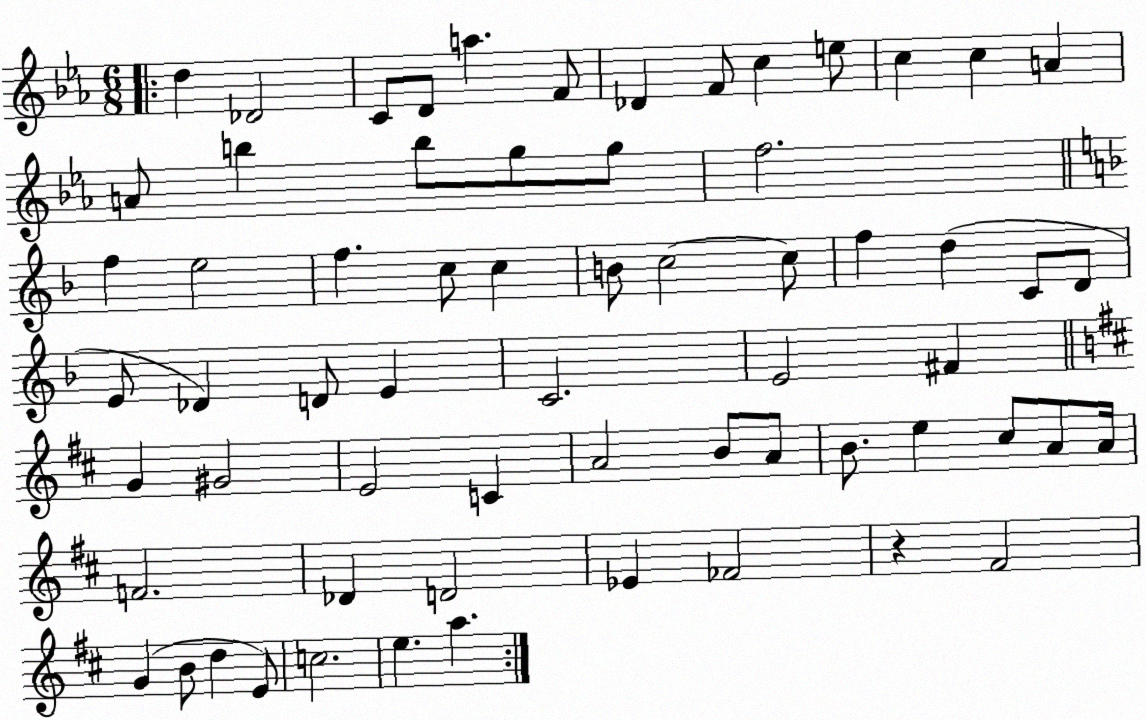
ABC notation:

X:1
T:
M:6/8
L:1/8
K:Eb
|: d2 _D4 | C D =a3 F | _D2 F c2 =e | c2 c2 =A2 |
=A =b2 =b g g | f6 ||
K:Dm
f2 e4 | f3 c c2 | =B c4- c | f2 (d2 C D |
E _D2) =D E2 | C6 | E4 ^F2 ||
K:D
G2 ^G4 | E4 =C2 | A4 B A | B3/2 e2 c A A/2 |
=F6 | _D2 =D4 | _E2 _F4 | z2 F4 |
(G2 B d2 E) | =c6 | e3 a3 :|